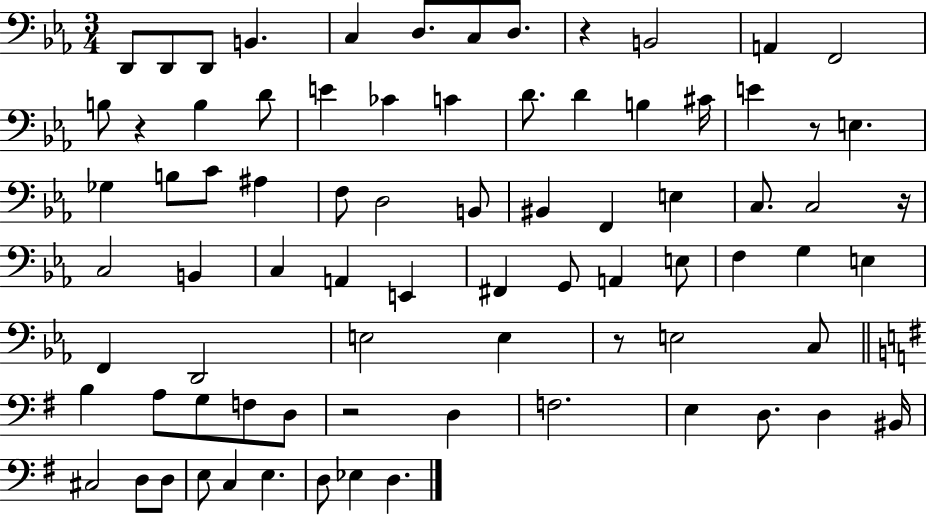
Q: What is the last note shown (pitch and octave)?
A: D3